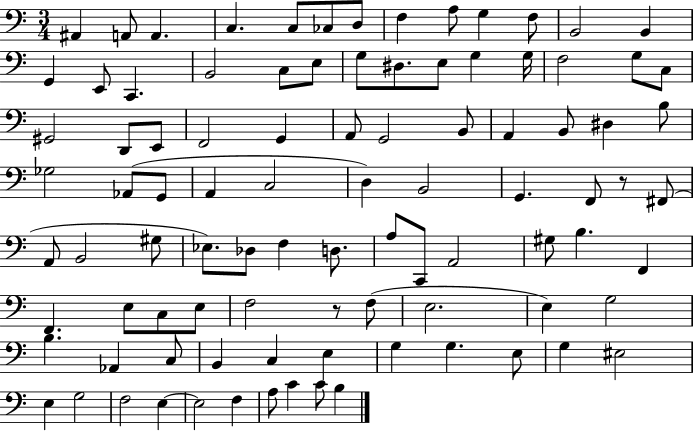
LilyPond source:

{
  \clef bass
  \numericTimeSignature
  \time 3/4
  \key c \major
  ais,4 a,8 a,4. | c4. c8 ces8 d8 | f4 a8 g4 f8 | b,2 b,4 | \break g,4 e,8 c,4. | b,2 c8 e8 | g8 dis8. e8 g4 g16 | f2 g8 c8 | \break gis,2 d,8 e,8 | f,2 g,4 | a,8 g,2 b,8 | a,4 b,8 dis4 b8 | \break ges2 aes,8( g,8 | a,4 c2 | d4) b,2 | g,4. f,8 r8 fis,8( | \break a,8 b,2 gis8 | ees8.) des8 f4 d8. | a8 c,8 a,2 | gis8 b4. f,4 | \break f,4. e8 c8 e8 | f2 r8 f8( | e2. | e4) g2 | \break b4. aes,4 c8 | b,4 c4 e4 | g4 g4. e8 | g4 eis2 | \break e4 g2 | f2 e4~ | e2 f4 | a8 c'4 c'8 b4 | \break \bar "|."
}